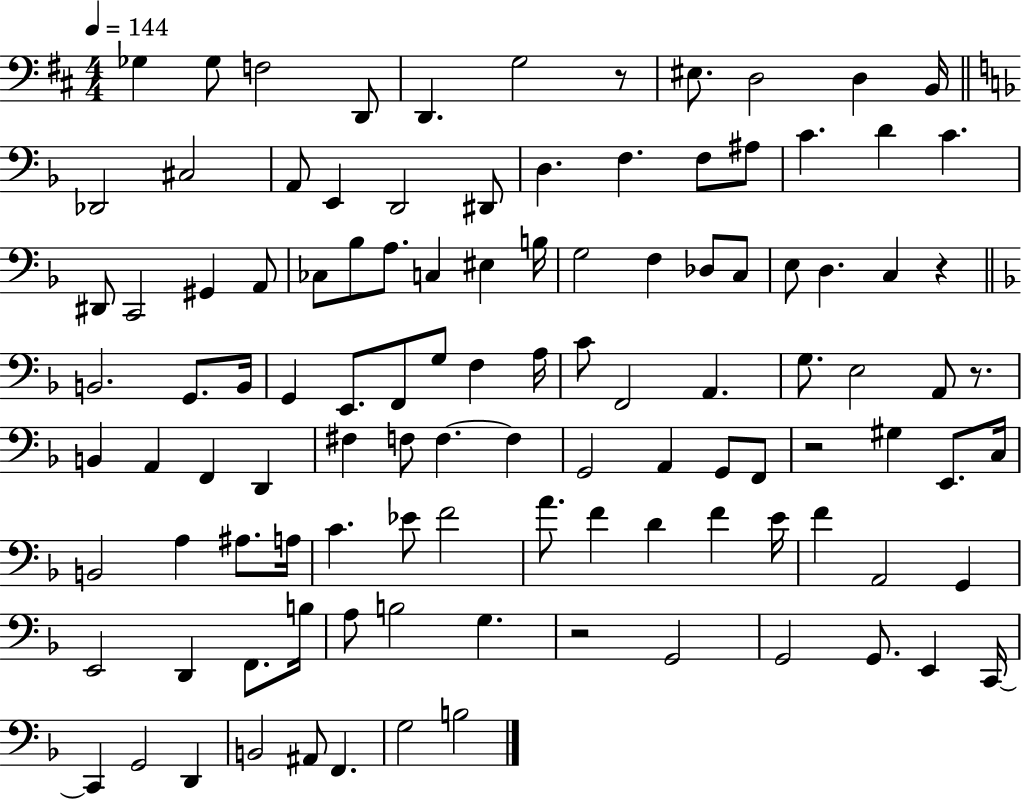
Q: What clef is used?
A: bass